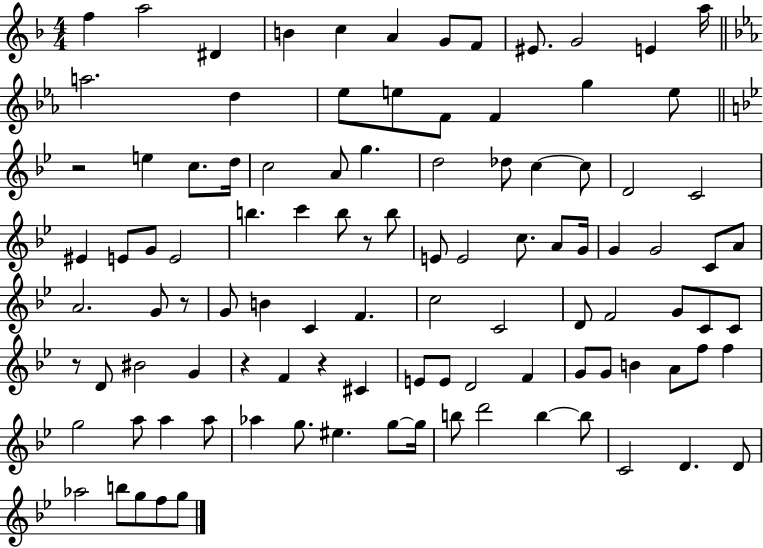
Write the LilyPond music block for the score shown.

{
  \clef treble
  \numericTimeSignature
  \time 4/4
  \key f \major
  f''4 a''2 dis'4 | b'4 c''4 a'4 g'8 f'8 | eis'8. g'2 e'4 a''16 | \bar "||" \break \key ees \major a''2. d''4 | ees''8 e''8 f'8 f'4 g''4 e''8 | \bar "||" \break \key bes \major r2 e''4 c''8. d''16 | c''2 a'8 g''4. | d''2 des''8 c''4~ c''8 | d'2 c'2 | \break eis'4 e'8 g'8 e'2 | b''4. c'''4 b''8 r8 b''8 | e'8 e'2 c''8. a'8 g'16 | g'4 g'2 c'8 a'8 | \break a'2. g'8 r8 | g'8 b'4 c'4 f'4. | c''2 c'2 | d'8 f'2 g'8 c'8 c'8 | \break r8 d'8 bis'2 g'4 | r4 f'4 r4 cis'4 | e'8 e'8 d'2 f'4 | g'8 g'8 b'4 a'8 f''8 f''4 | \break g''2 a''8 a''4 a''8 | aes''4 g''8. eis''4. g''8~ g''16 | b''8 d'''2 b''4~ b''8 | c'2 d'4. d'8 | \break aes''2 b''8 g''8 f''8 g''8 | \bar "|."
}